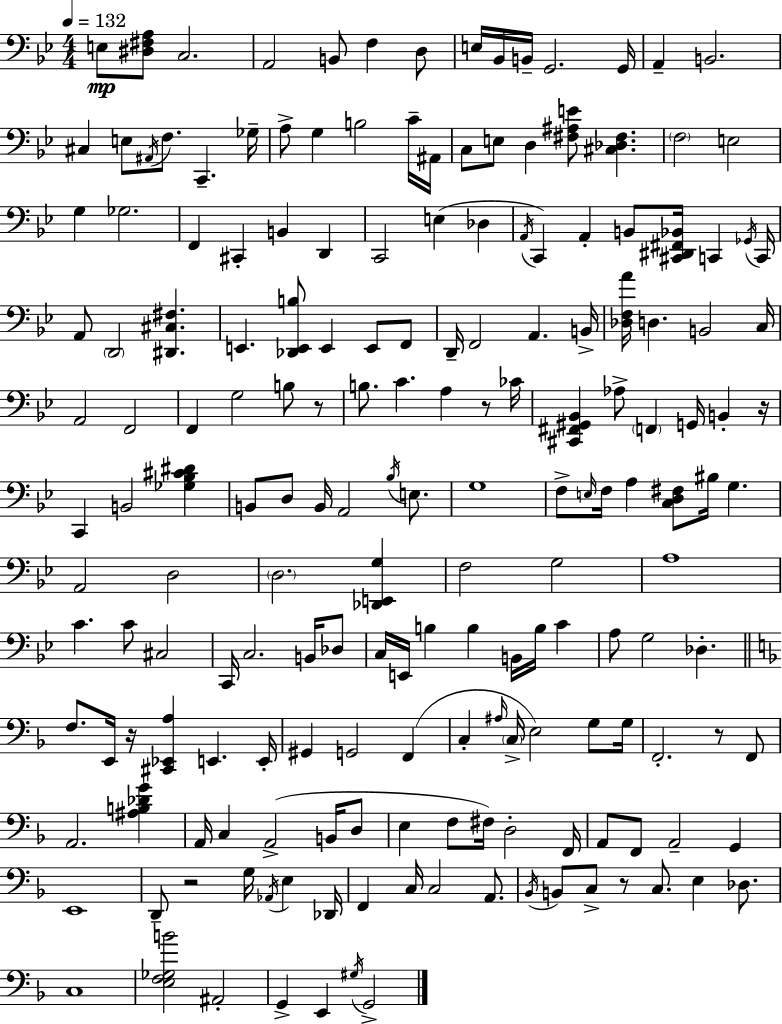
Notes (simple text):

E3/e [D#3,F#3,A3]/e C3/h. A2/h B2/e F3/q D3/e E3/s Bb2/s B2/s G2/h. G2/s A2/q B2/h. C#3/q E3/e {A#2/s} F3/e. C2/q. Gb3/s A3/e G3/q B3/h C4/s A#2/s C3/e E3/e D3/q [F#3,A#3,E4]/e [C#3,Db3,F#3]/q. F3/h E3/h G3/q Gb3/h. F2/q C#2/q B2/q D2/q C2/h E3/q Db3/q {A2/s} C2/q A2/q B2/e [C#2,D#2,F#2,Bb2]/s C2/q {Gb2/s} C2/s A2/e D2/h [D#2,C#3,F#3]/q. E2/q. [Db2,E2,B3]/e E2/q E2/e F2/e D2/s F2/h A2/q. B2/s [Db3,F3,A4]/s D3/q. B2/h C3/s A2/h F2/h F2/q G3/h B3/e R/e B3/e. C4/q. A3/q R/e Cb4/s [C#2,F#2,G#2,Bb2]/q Ab3/e F2/q G2/s B2/q R/s C2/q B2/h [Gb3,Bb3,C#4,D#4]/q B2/e D3/e B2/s A2/h {Bb3/s} E3/e. G3/w F3/e {E3/s} F3/s A3/q [C3,D3,F#3]/e B#3/s G3/q. A2/h D3/h D3/h. [Db2,E2,G3]/q F3/h G3/h A3/w C4/q. C4/e C#3/h C2/s C3/h. B2/s Db3/e C3/s E2/s B3/q B3/q B2/s B3/s C4/q A3/e G3/h Db3/q. F3/e. E2/s R/s [C#2,Eb2,A3]/q E2/q. E2/s G#2/q G2/h F2/q C3/q {A#3/s} C3/s E3/h G3/e G3/s F2/h. R/e F2/e A2/h. [A#3,B3,Db4,G4]/q A2/s C3/q A2/h B2/s D3/e E3/q F3/e F#3/s D3/h F2/s A2/e F2/e A2/h G2/q E2/w D2/e R/h G3/s {Ab2/s} E3/q Db2/s F2/q C3/s C3/h A2/e. {Bb2/s} B2/e C3/e R/e C3/e. E3/q Db3/e. C3/w [E3,F3,Gb3,B4]/h A#2/h G2/q E2/q {G#3/s} G2/h